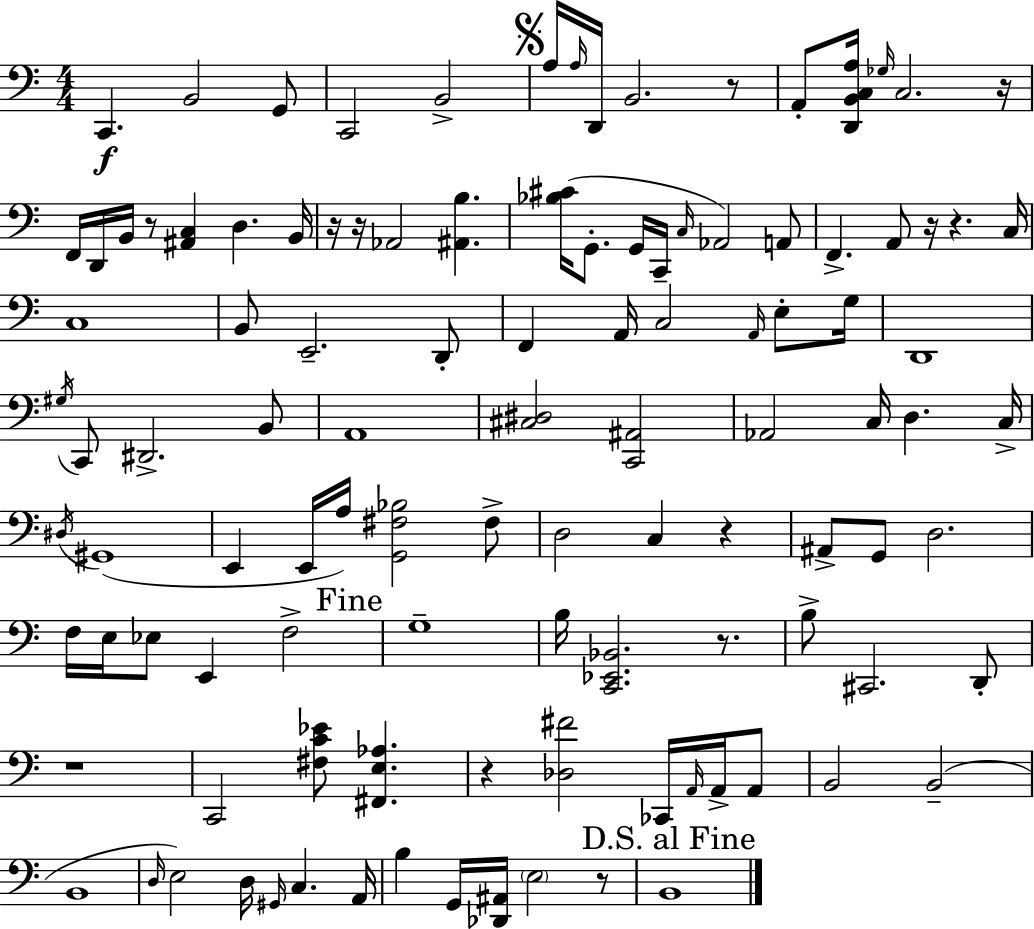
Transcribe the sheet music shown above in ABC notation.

X:1
T:
M:4/4
L:1/8
K:Am clef=bass
!f!C,,3 B,,4 G,, | C,,4 !accent!B,,4 !segno!| A,/2 {A,/2} D,,/2 B,,6 z | .A,, [D,,B,,C,A,]/2 {_G,/2} C,6 z/2 |
F,,/2 D,,/2 B,,/2 z [^A,,C,]2 D,3 B,,/2 | z/2 z/2 _A,,4 [^A,,B,]3 | ([_B,^C]/2 .G,,3/2 G,,/2 !tenuto!=C,,/2 {=C,/2} _A,,4) =A,, | !accent!F,,3 A,, z/2 z3 C,/2 |
C,8 | B,, !tenuto!E,,6 .D,, | F,,2 A,,/2 C,4 {A,,/2} .E, G,/2 | D,,8 |
{/^G,/2} C,, !accent!^D,,6 B,, | A,,8 | [^C,^D,]4 [=C,,^A,,]4 | _A,,4 C,/2 D,3 !accent!C,/2 |
{/^D,/2} (^G,,8 | E,,2 E,,/2 A,/2) [G,,^F,_B,]4 !accent!^F, | D,4 C,2 z2 | !accent!^A,, G,, D,6 |
F,/2 E,/2 _E, =E,,2 !accent!F,4 "^Fine"| !tenuto!G,8 | B,/2 [C,,_E,,_B,,]6 z3/2 | !accent!B, ^C,,6 .D,, |
z8 | C,,4 [^F,C_E] [^F,,=E,_A,]3 | z2 [_D,^F]4 _C,,/2 {A,,/2} !accent!A,,/2 A,, | B,,4 (!tenuto!B,,4 |
B,,8 | {D,/2} E,4) D,/2 {^G,,/2} C,3 A,,/2 | B,2 G,,/2 [_D,,^A,,]/2 E,4 z | B,,8 "^D.S. al Fine"|]